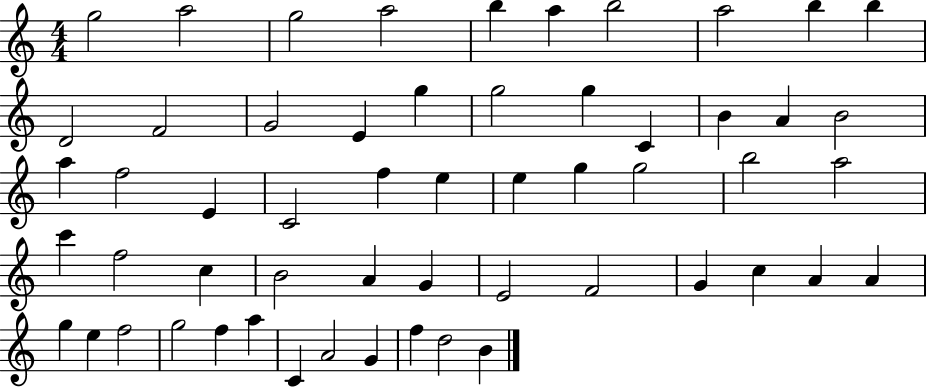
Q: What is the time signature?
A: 4/4